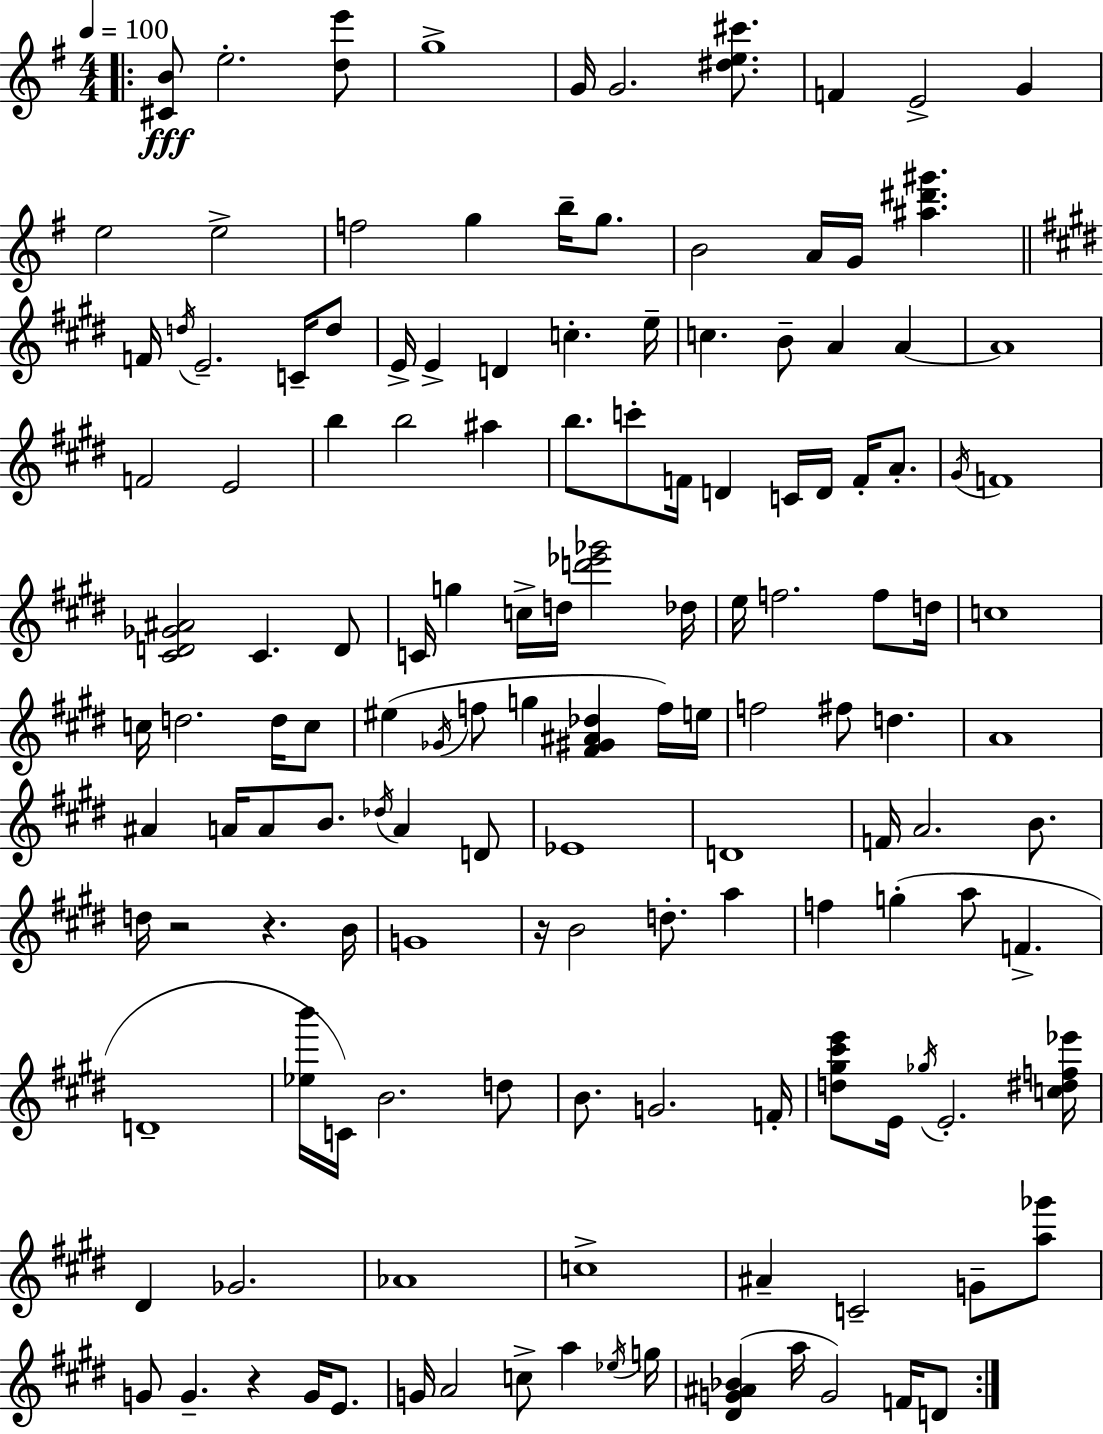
{
  \clef treble
  \numericTimeSignature
  \time 4/4
  \key g \major
  \tempo 4 = 100
  \repeat volta 2 { \bar ".|:" <cis' b'>8\fff e''2.-. <d'' e'''>8 | g''1-> | g'16 g'2. <dis'' e'' cis'''>8. | f'4 e'2-> g'4 | \break e''2 e''2-> | f''2 g''4 b''16-- g''8. | b'2 a'16 g'16 <ais'' dis''' gis'''>4. | \bar "||" \break \key e \major f'16 \acciaccatura { d''16 } e'2.-- c'16-- d''8 | e'16-> e'4-> d'4 c''4.-. e''16-- | c''4. b'8-- a'4 a'4~ | a'1 | \break f'2 e'2 | b''4 b''2 ais''4 | b''8. c'''8-. f'16 d'4 c'16 d'16 f'16-. a'8.-. | \acciaccatura { gis'16 } f'1 | \break <cis' d' ges' ais'>2 cis'4. d'8 | c'16 g''4 c''16-> d''16 <d''' ees''' ges'''>2 des''16 | e''16 f''2. f''8 d''16 | c''1 | \break c''16 d''2. d''16 c''8 | eis''4( \acciaccatura { ges'16 } f''8 g''4 <fis' gis' ais' des''>4 f''16) e''16 | f''2 fis''8 d''4. | a'1 | \break ais'4 a'16 a'8 b'8. \acciaccatura { des''16 } a'4 d'8 | ees'1 | d'1 | f'16 a'2. b'8. | \break d''16 r2 r4. b'16 | g'1 | r16 b'2 d''8.-. a''4 | f''4 g''4-.( a''8 f'4.-> | \break d'1-- | <ees'' b'''>16 c'16) b'2. d''8 | b'8. g'2. f'16-. | <d'' gis'' cis''' e'''>8 e'16 \acciaccatura { ges''16 } e'2.-. <c'' dis'' f'' ees'''>16 | \break dis'4 ges'2. | aes'1 | c''1-> | ais'4-- c'2-- g'8-- <a'' ges'''>8 | \break g'8 g'4.-- r4 g'16 e'8. | g'16 a'2 c''8-> a''4 \acciaccatura { ees''16 } g''16 | <dis' g' ais' bes'>4( a''16 g'2) f'16 d'8 | }
}